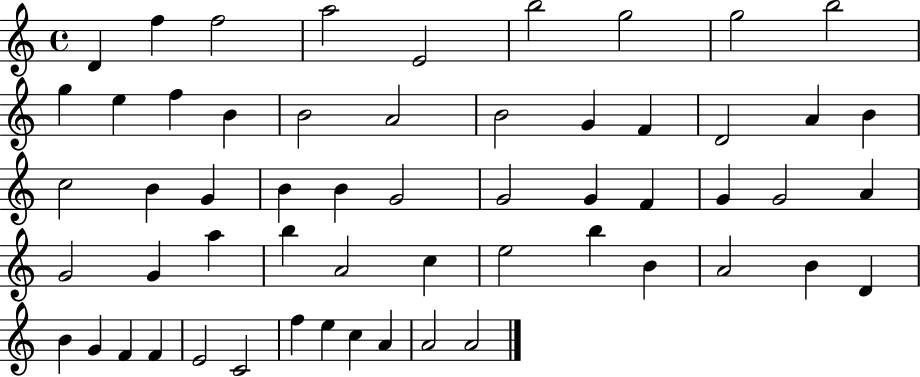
{
  \clef treble
  \time 4/4
  \defaultTimeSignature
  \key c \major
  d'4 f''4 f''2 | a''2 e'2 | b''2 g''2 | g''2 b''2 | \break g''4 e''4 f''4 b'4 | b'2 a'2 | b'2 g'4 f'4 | d'2 a'4 b'4 | \break c''2 b'4 g'4 | b'4 b'4 g'2 | g'2 g'4 f'4 | g'4 g'2 a'4 | \break g'2 g'4 a''4 | b''4 a'2 c''4 | e''2 b''4 b'4 | a'2 b'4 d'4 | \break b'4 g'4 f'4 f'4 | e'2 c'2 | f''4 e''4 c''4 a'4 | a'2 a'2 | \break \bar "|."
}